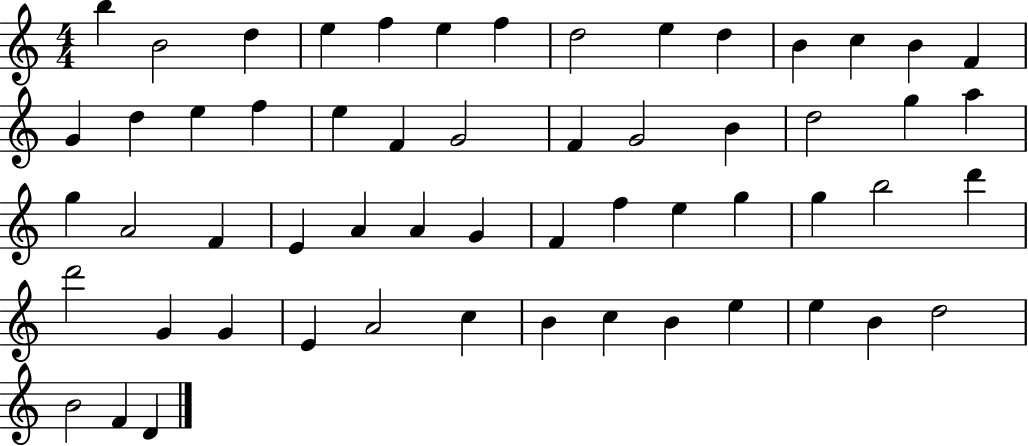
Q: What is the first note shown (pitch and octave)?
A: B5